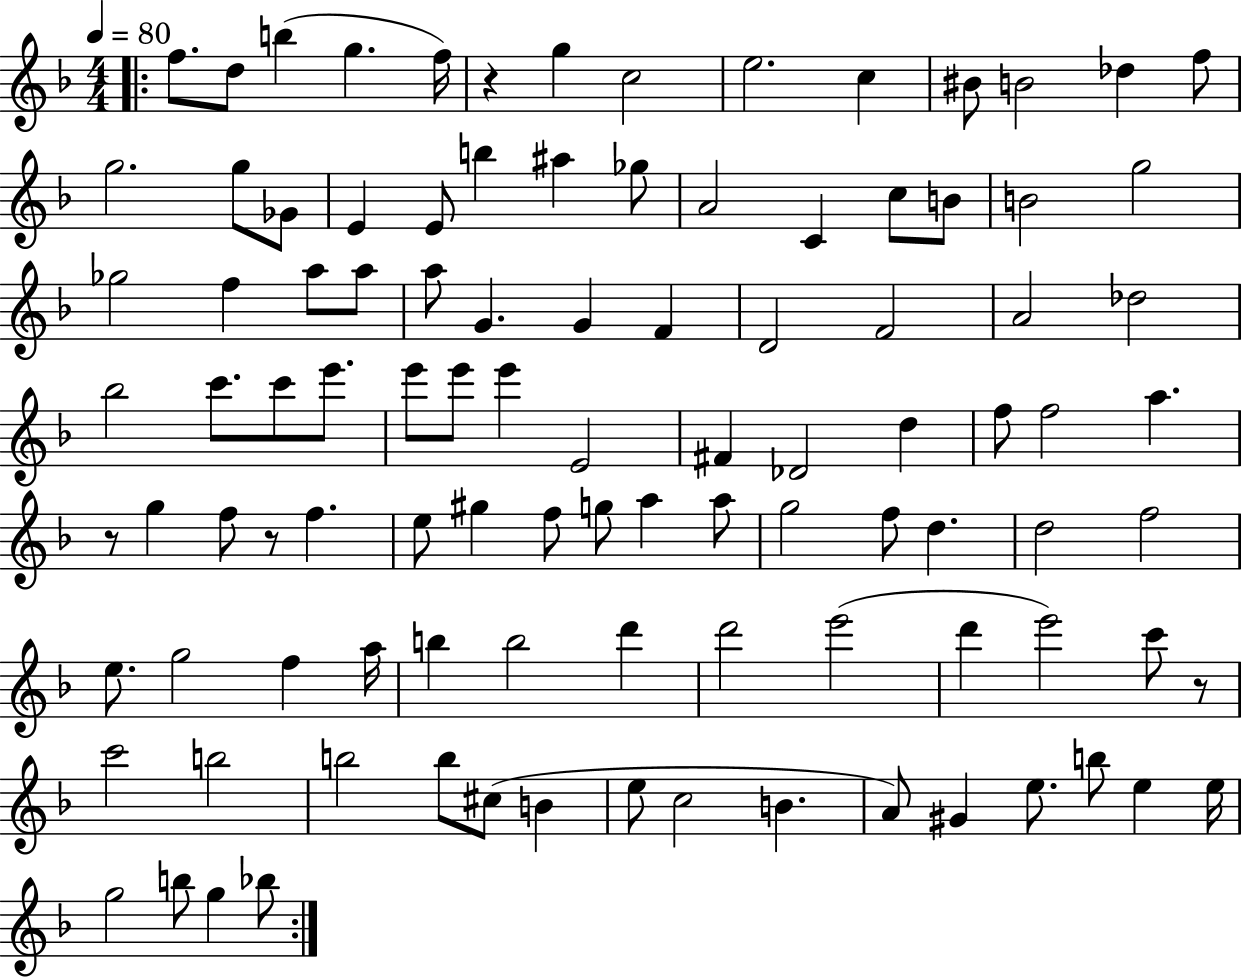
F5/e. D5/e B5/q G5/q. F5/s R/q G5/q C5/h E5/h. C5/q B#4/e B4/h Db5/q F5/e G5/h. G5/e Gb4/e E4/q E4/e B5/q A#5/q Gb5/e A4/h C4/q C5/e B4/e B4/h G5/h Gb5/h F5/q A5/e A5/e A5/e G4/q. G4/q F4/q D4/h F4/h A4/h Db5/h Bb5/h C6/e. C6/e E6/e. E6/e E6/e E6/q E4/h F#4/q Db4/h D5/q F5/e F5/h A5/q. R/e G5/q F5/e R/e F5/q. E5/e G#5/q F5/e G5/e A5/q A5/e G5/h F5/e D5/q. D5/h F5/h E5/e. G5/h F5/q A5/s B5/q B5/h D6/q D6/h E6/h D6/q E6/h C6/e R/e C6/h B5/h B5/h B5/e C#5/e B4/q E5/e C5/h B4/q. A4/e G#4/q E5/e. B5/e E5/q E5/s G5/h B5/e G5/q Bb5/e